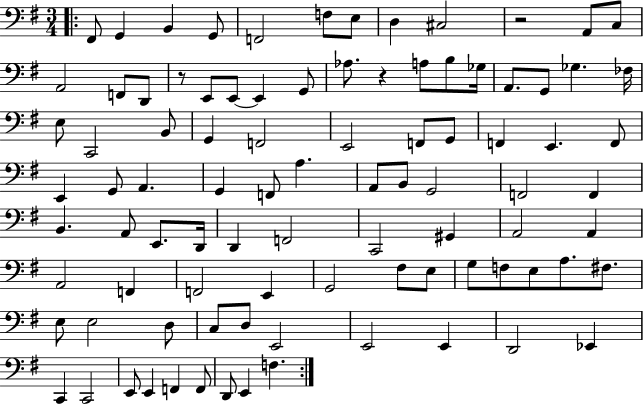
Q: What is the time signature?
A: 3/4